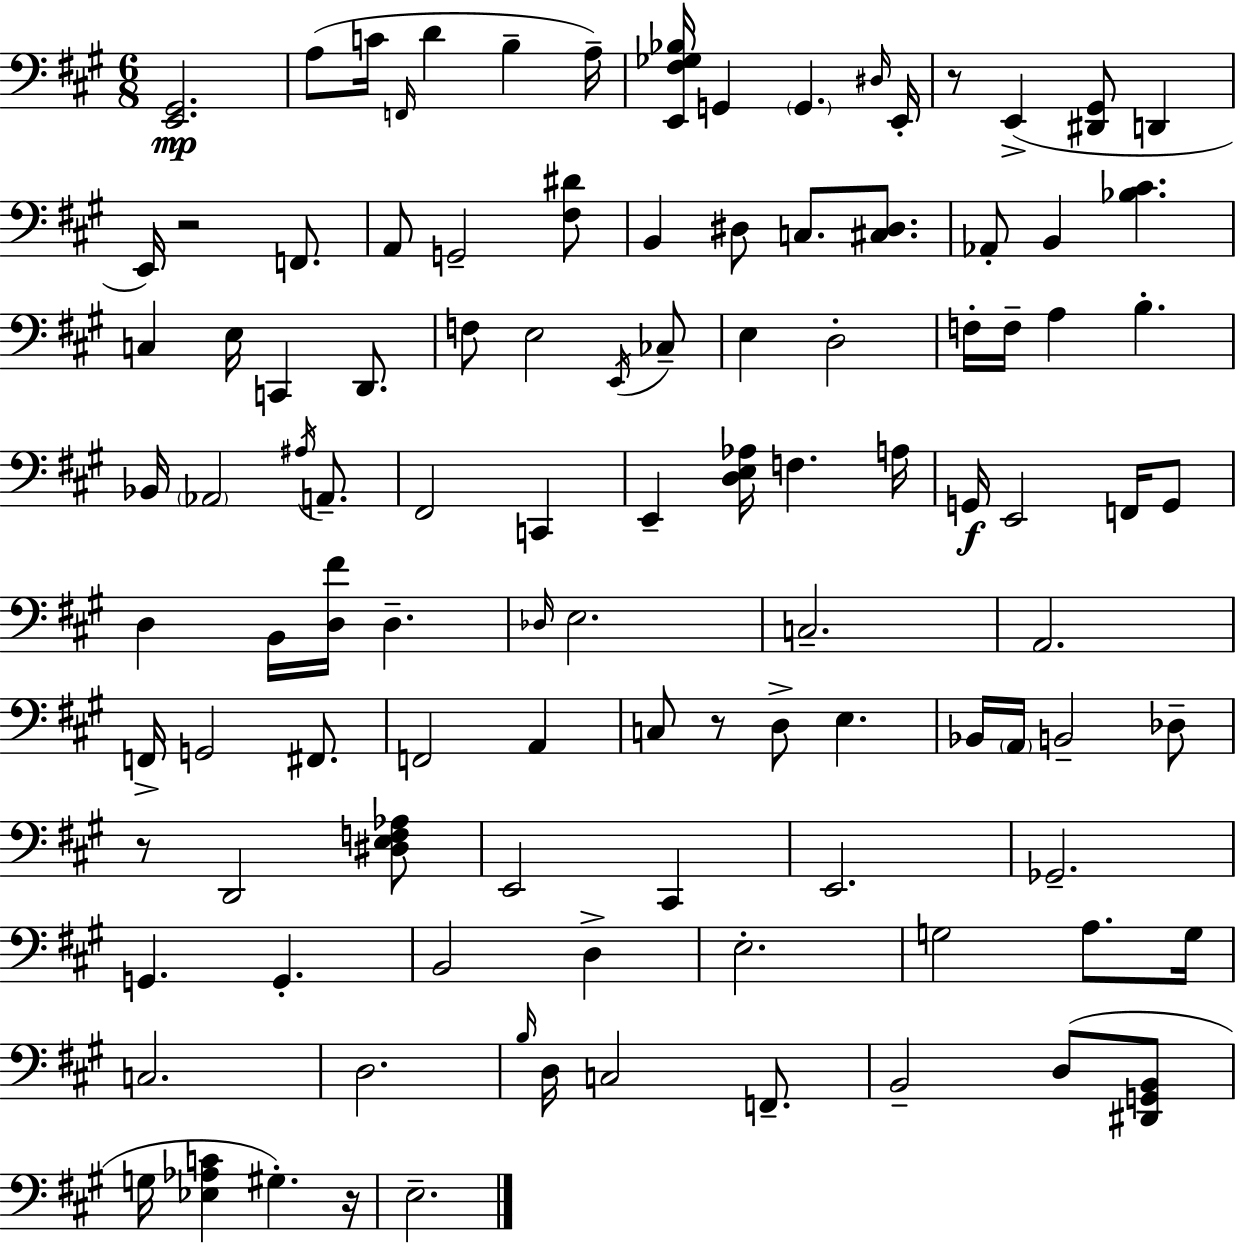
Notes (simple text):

[E2,G#2]/h. A3/e C4/s {F2/s} D4/q B3/q A3/s [E2,F#3,Gb3,Bb3]/s G2/q G2/q. {D#3/s} E2/s R/e E2/q [D#2,G#2]/e D2/q E2/s R/h F2/e. A2/e G2/h [F#3,D#4]/e B2/q D#3/e C3/e. [C#3,D#3]/e. Ab2/e B2/q [Bb3,C#4]/q. C3/q E3/s C2/q D2/e. F3/e E3/h {E2/s} Cb3/e E3/q D3/h F3/s F3/s A3/q B3/q. Bb2/s Ab2/h {A#3/s} A2/e. F#2/h C2/q E2/q [D3,E3,Ab3]/s F3/q. A3/s G2/s E2/h F2/s G2/e D3/q B2/s [D3,F#4]/s D3/q. {Db3/s} E3/h. C3/h. A2/h. F2/s G2/h F#2/e. F2/h A2/q C3/e R/e D3/e E3/q. Bb2/s A2/s B2/h Db3/e R/e D2/h [D#3,E3,F3,Ab3]/e E2/h C#2/q E2/h. Gb2/h. G2/q. G2/q. B2/h D3/q E3/h. G3/h A3/e. G3/s C3/h. D3/h. {B3/s} D3/s C3/h F2/e. B2/h D3/e [D#2,G2,B2]/e G3/s [Eb3,Ab3,C4]/q G#3/q. R/s E3/h.